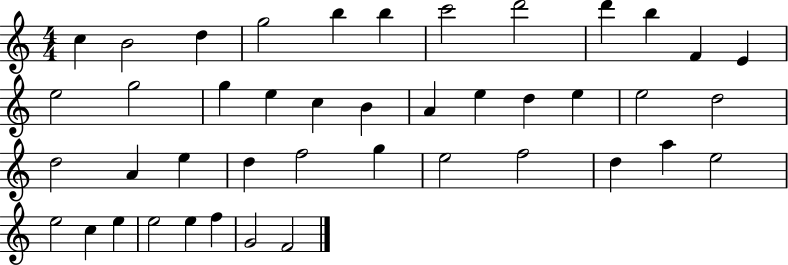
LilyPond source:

{
  \clef treble
  \numericTimeSignature
  \time 4/4
  \key c \major
  c''4 b'2 d''4 | g''2 b''4 b''4 | c'''2 d'''2 | d'''4 b''4 f'4 e'4 | \break e''2 g''2 | g''4 e''4 c''4 b'4 | a'4 e''4 d''4 e''4 | e''2 d''2 | \break d''2 a'4 e''4 | d''4 f''2 g''4 | e''2 f''2 | d''4 a''4 e''2 | \break e''2 c''4 e''4 | e''2 e''4 f''4 | g'2 f'2 | \bar "|."
}